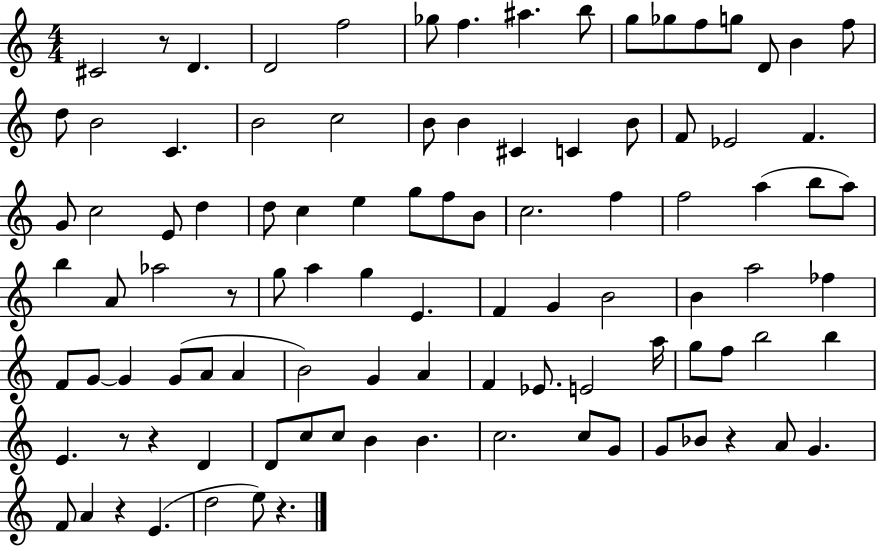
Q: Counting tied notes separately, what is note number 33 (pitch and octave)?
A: D5